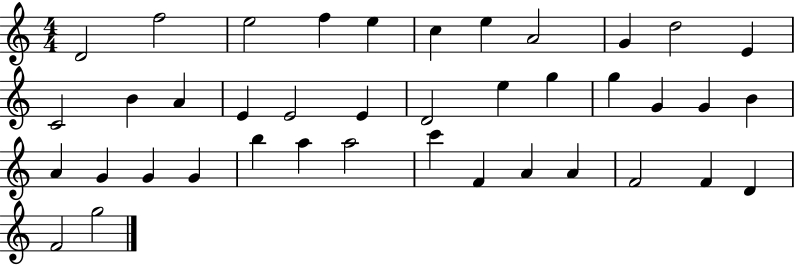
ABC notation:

X:1
T:
M:4/4
L:1/8
K:C
D4 f4 | e4 f2 e2 | c2 e2 A4 | G2 d4 E2 |
C4 B2 A2 | E2 E4 E2 | D4 e2 g2 | g2 G2 G2 B2 |
A2 G2 G2 G2 | b2 a2 a4 | c'2 F2 A2 A2 | F4 F2 D2 |
F4 g4 |]